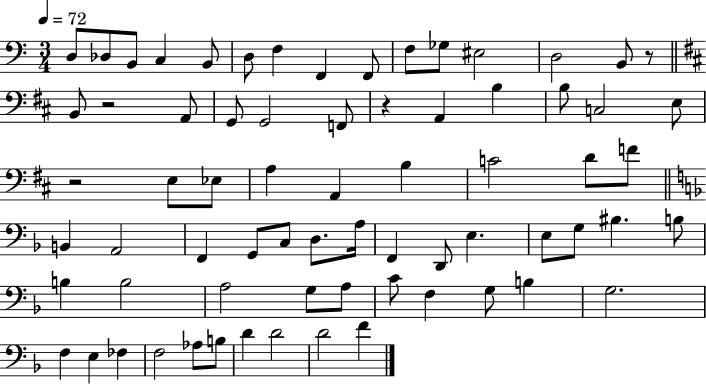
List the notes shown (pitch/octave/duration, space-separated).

D3/e Db3/e B2/e C3/q B2/e D3/e F3/q F2/q F2/e F3/e Gb3/e E#3/h D3/h B2/e R/e B2/e R/h A2/e G2/e G2/h F2/e R/q A2/q B3/q B3/e C3/h E3/e R/h E3/e Eb3/e A3/q A2/q B3/q C4/h D4/e F4/e B2/q A2/h F2/q G2/e C3/e D3/e. A3/s F2/q D2/e E3/q. E3/e G3/e B#3/q. B3/e B3/q B3/h A3/h G3/e A3/e C4/e F3/q G3/e B3/q G3/h. F3/q E3/q Fb3/q F3/h Ab3/e B3/e D4/q D4/h D4/h F4/q